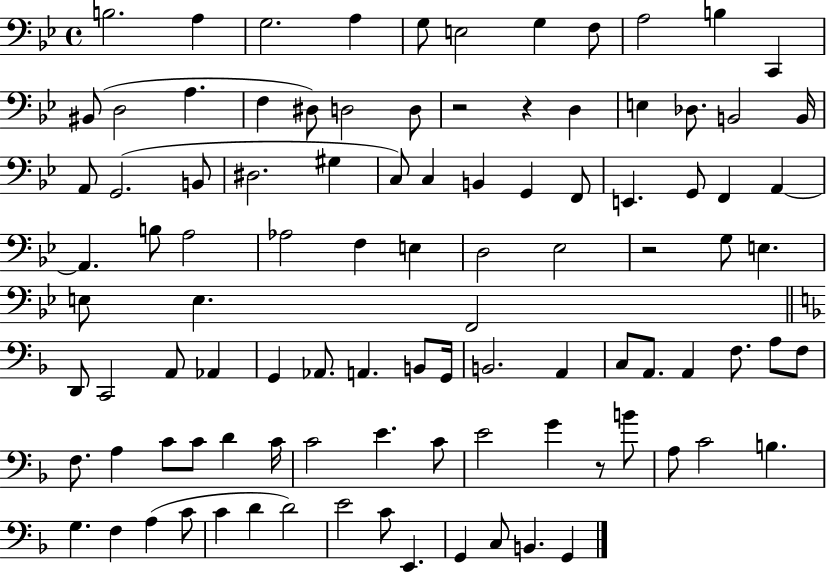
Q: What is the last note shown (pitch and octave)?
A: G2